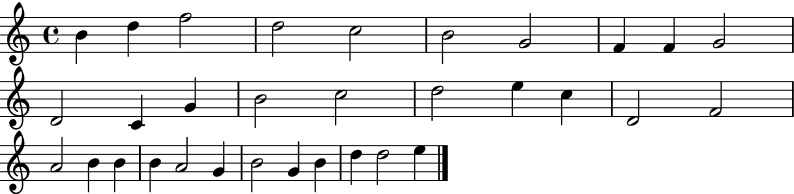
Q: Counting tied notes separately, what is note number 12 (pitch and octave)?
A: C4